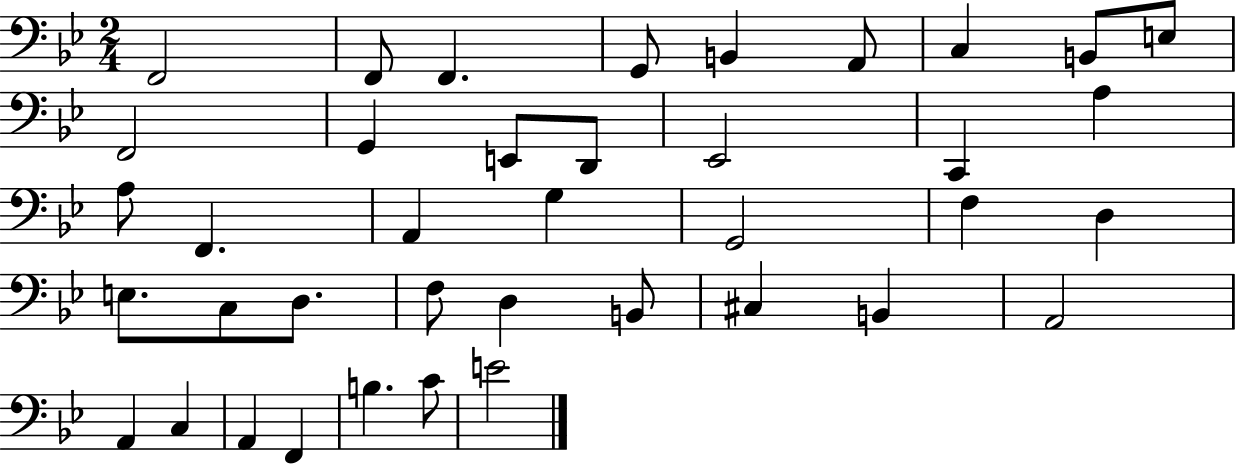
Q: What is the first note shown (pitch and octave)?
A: F2